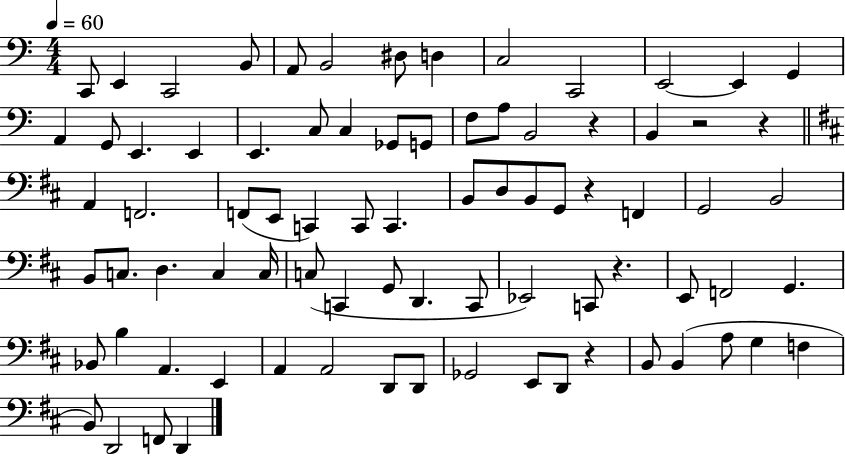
C2/e E2/q C2/h B2/e A2/e B2/h D#3/e D3/q C3/h C2/h E2/h E2/q G2/q A2/q G2/e E2/q. E2/q E2/q. C3/e C3/q Gb2/e G2/e F3/e A3/e B2/h R/q B2/q R/h R/q A2/q F2/h. F2/e E2/e C2/q C2/e C2/q. B2/e D3/e B2/e G2/e R/q F2/q G2/h B2/h B2/e C3/e. D3/q. C3/q C3/s C3/e C2/q G2/e D2/q. C2/e Eb2/h C2/e R/q. E2/e F2/h G2/q. Bb2/e B3/q A2/q. E2/q A2/q A2/h D2/e D2/e Gb2/h E2/e D2/e R/q B2/e B2/q A3/e G3/q F3/q B2/e D2/h F2/e D2/q